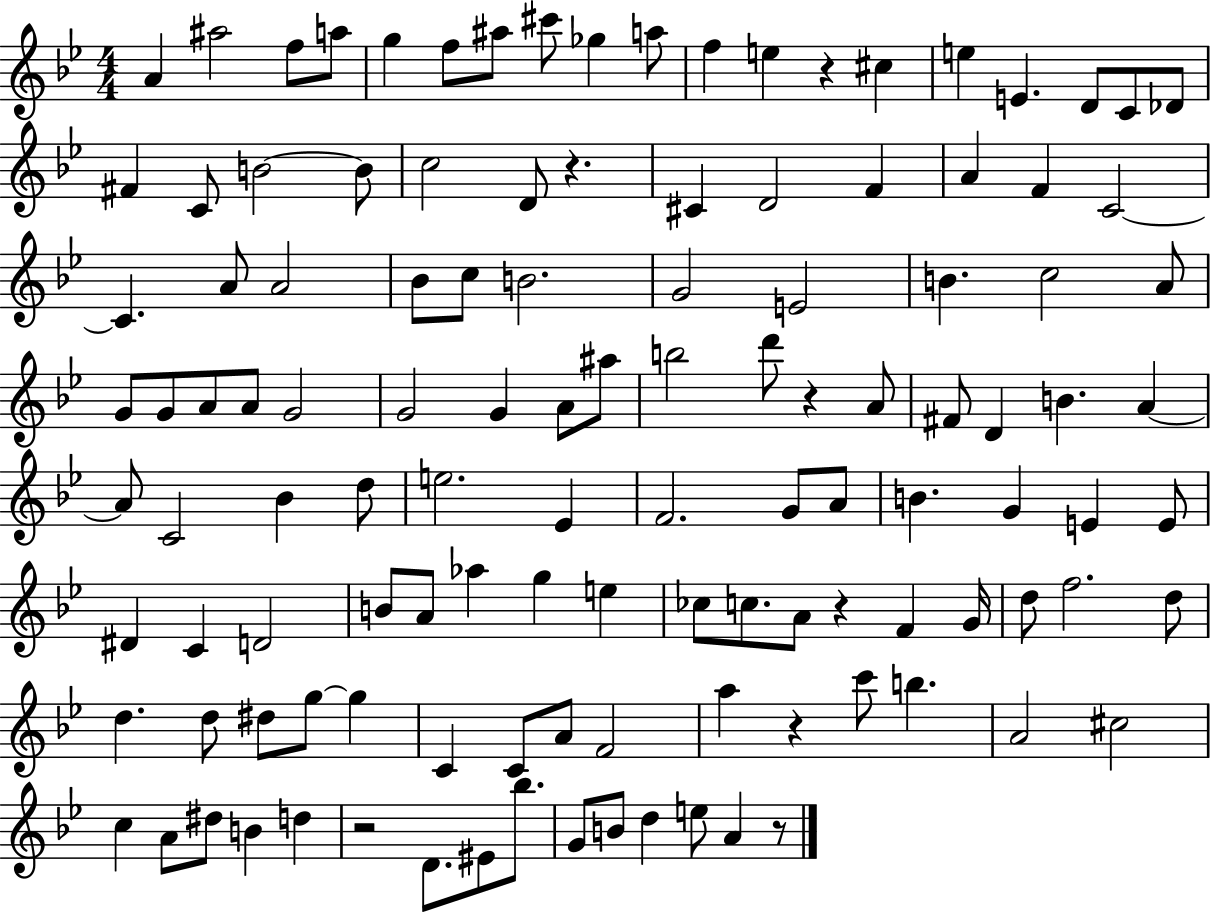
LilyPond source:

{
  \clef treble
  \numericTimeSignature
  \time 4/4
  \key bes \major
  a'4 ais''2 f''8 a''8 | g''4 f''8 ais''8 cis'''8 ges''4 a''8 | f''4 e''4 r4 cis''4 | e''4 e'4. d'8 c'8 des'8 | \break fis'4 c'8 b'2~ b'8 | c''2 d'8 r4. | cis'4 d'2 f'4 | a'4 f'4 c'2~ | \break c'4. a'8 a'2 | bes'8 c''8 b'2. | g'2 e'2 | b'4. c''2 a'8 | \break g'8 g'8 a'8 a'8 g'2 | g'2 g'4 a'8 ais''8 | b''2 d'''8 r4 a'8 | fis'8 d'4 b'4. a'4~ | \break a'8 c'2 bes'4 d''8 | e''2. ees'4 | f'2. g'8 a'8 | b'4. g'4 e'4 e'8 | \break dis'4 c'4 d'2 | b'8 a'8 aes''4 g''4 e''4 | ces''8 c''8. a'8 r4 f'4 g'16 | d''8 f''2. d''8 | \break d''4. d''8 dis''8 g''8~ g''4 | c'4 c'8 a'8 f'2 | a''4 r4 c'''8 b''4. | a'2 cis''2 | \break c''4 a'8 dis''8 b'4 d''4 | r2 d'8. eis'8 bes''8. | g'8 b'8 d''4 e''8 a'4 r8 | \bar "|."
}